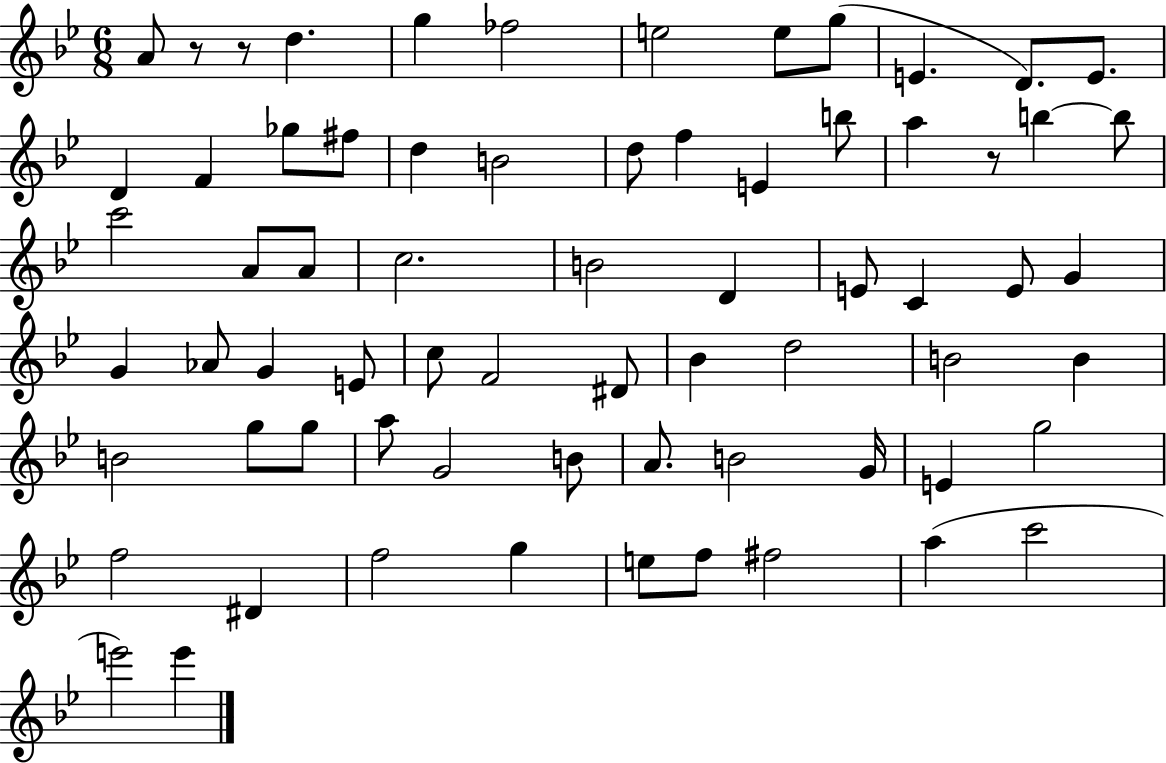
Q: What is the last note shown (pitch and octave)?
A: E6